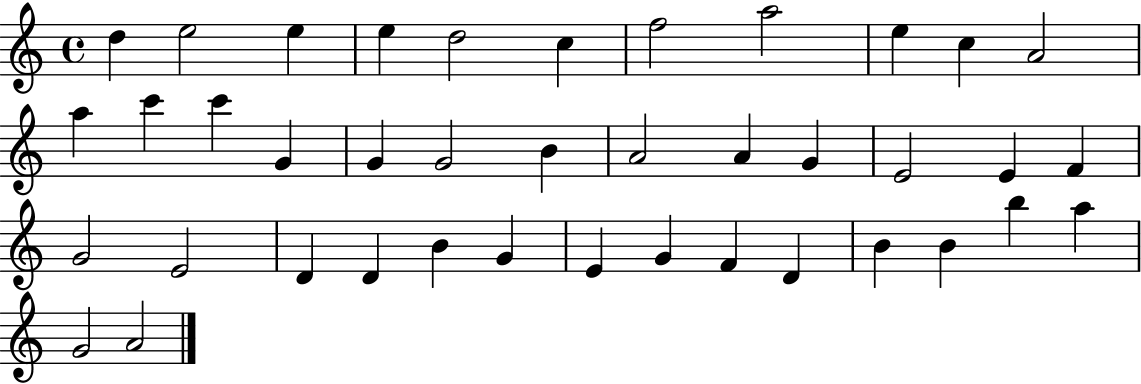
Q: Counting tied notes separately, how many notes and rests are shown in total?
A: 40